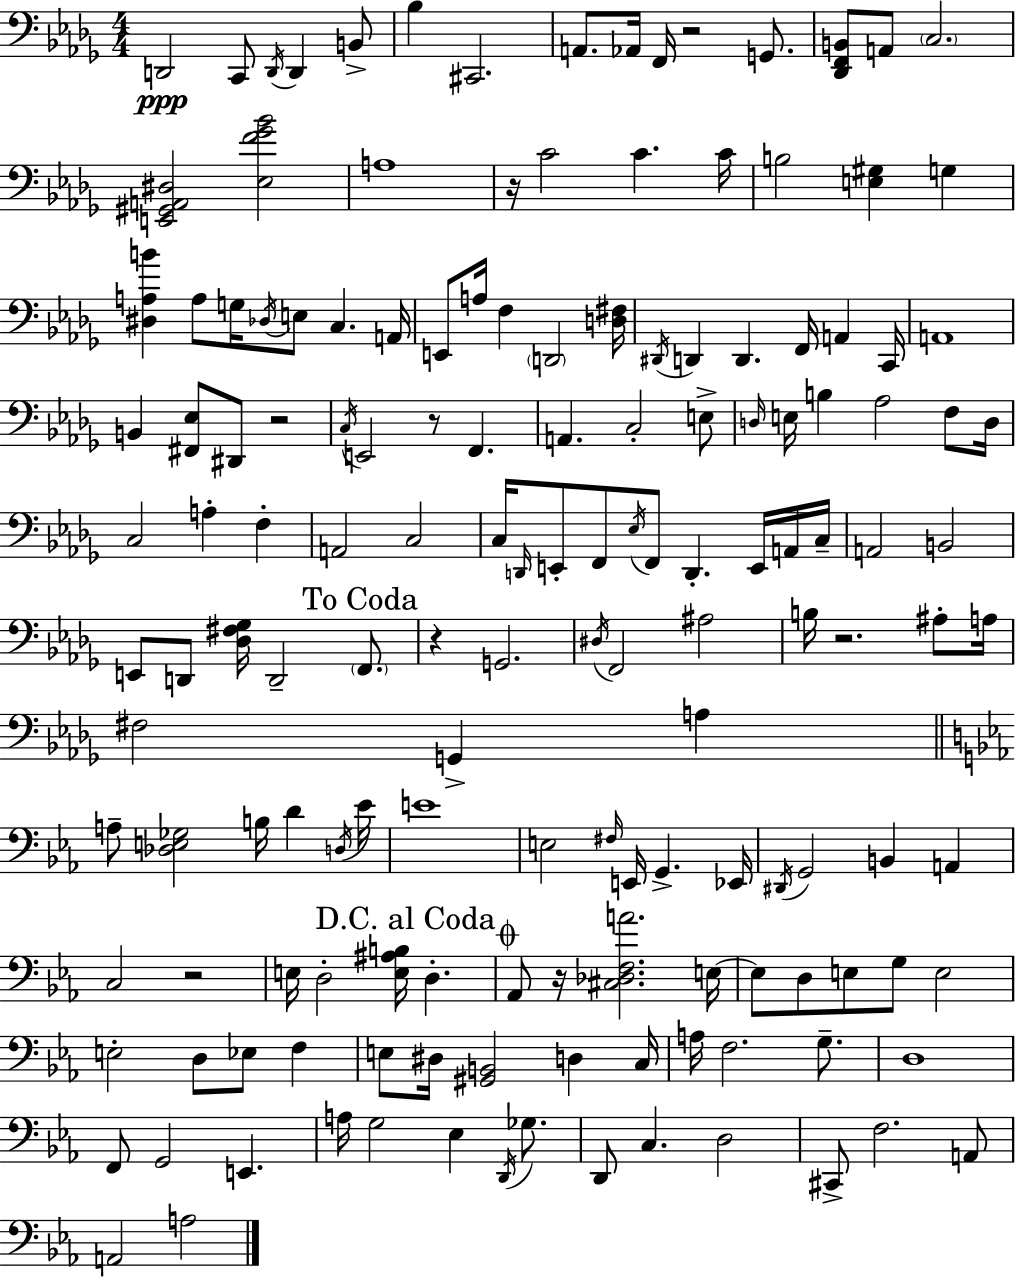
X:1
T:
M:4/4
L:1/8
K:Bbm clef=bass
!ppp!=D,,4 C,, {/=D,,/2} =D,,2 !accent!=B,, | B,2 ^C,,6 | =A,,3/2 _A,,/2 F,,/2 z4 =G,,3/2 | [D,,F,,=B,,] =A,, C,6 |
[=E,,^G,,=A,,^D,]4 [_E,F_GB]4 | =A,8 | z/2 C4 C3 C/2 | =B,4 [=E,^G,]2 =G,2 |
[^D,=A,=B]2 =A, =G,/2 {/_D,/2} =E, C,3 =A,,/2 | =E,, =A,/2 F,2 =D,,4 [=D,^F,]/2 | {/^D,,/2} =D,,2 =D,,3 F,,/2 =A,,2 C,,/2 | =A,,8 |
=B,,2 [^F,,E,] ^D,, z4 | {/C,/2} =E,,4 z F,,3 | =A,,3 .C,4 !accent!=E, | {=D,/2} =E,/2 =B,2 A,4 F, =D,/2 |
C,4 .=A,2 .F,2 | =A,,4 C,4 | C,/2 {=D,,/2} .=E,, F,, {/_E,/2} F,, .=D,,3 =E,,/2 =A,,/2 !tenuto!C,/2 | =A,,4 =B,,4 |
=E,, =D,, [_D,^F,G,]/2 !tenuto!=D,,4 =F,,3/2 "^To Coda"| z2 =G,,6 | {/^D,/2} F,,4 ^A,4 | =B,/2 z6 .^A, =A,/2 |
^F,4 !accent!=G,,2 =A,2 ||
K:Cm clef=bass
!tenuto!=A, [_D,=E,_G,]4 =B,/2 =D2 {/=D,/2} _E/2 | =E8 | =E,4 {^F,/2} =E,,/2 !accent!G,,3 _E,,/2 | {/^D,,/2} G,,4 =B,,2 =A,,2 |
C,4 z4 | =E,/2 .D,4 [=E,^A,=B,]/2 .D,3 "^D.C. al Coda"| !coda!A,, z/2 [^C,_D,F,=A]6 =E,/2- | =E, D, =E, G, =E,4 |
.=E,4 D, _E, F,2 | =E, ^D,/2 [^G,,=B,,]4 =D,2 C,/2 | =A,/2 F,6 !tenuto!G,3/2 | D,8 |
F,, G,,4 =E,,3 | =A,/2 G,4 E,2 {/D,,/2} _G,3/2 | D,, C,3 D,4 | !accent!^C,, F,6 =A,, |
=A,,4 =A,4 |]